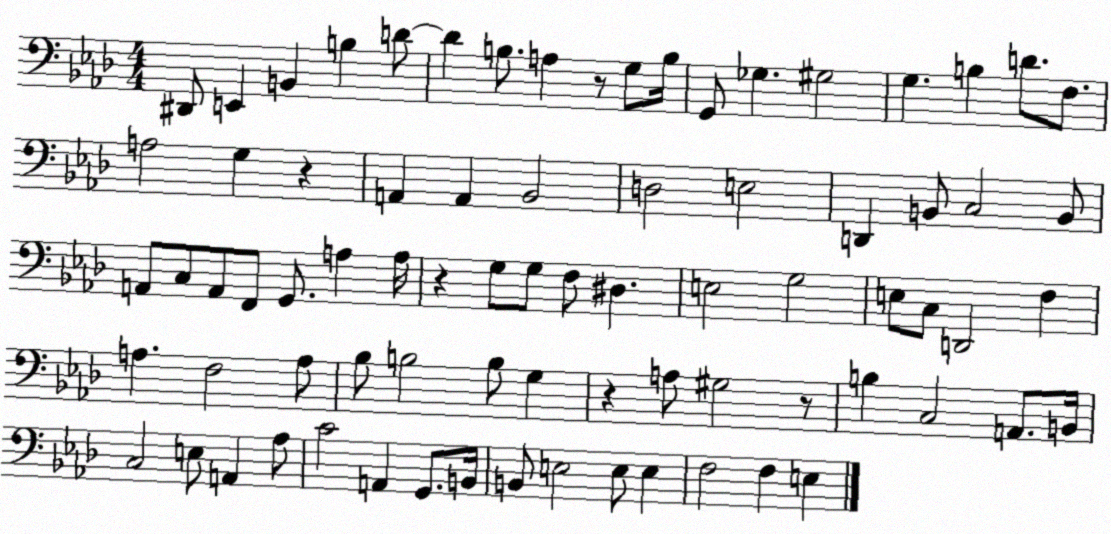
X:1
T:
M:4/4
L:1/8
K:Ab clef=bass
^D,, =E,,2 =B,,2 =B,2 =D- | =D2 =B,3/2 =A,2 z G, =B,/2 | G,, _G,3 ^G,4 | G,3 =B,2 =D3/2 F,3/2 |
=A,4 G,2 z2 | =A,,2 =A,,2 B,,4 | =D,4 =E,4 | =D,,2 =B,, C,4 =B,, |
=A,, C, =A,, F,, G,,3/2 =A,2 =A,/2 | z2 G, G, F, ^D,3 | =E,4 G,4 | =E, C, =D,,4 F,2 |
=A,3 F,4 =A, | B, =B,4 =B, G,2 | z2 =A, ^G,4 z | =B,2 C,4 =A,,3/2 =B,,/2 |
C,4 =E, =A,,2 _A, | C4 =A,,2 G,,3/2 =B,,/2 | =B,, =E,4 =E, =E,2 | F,4 F,2 =E,2 |]